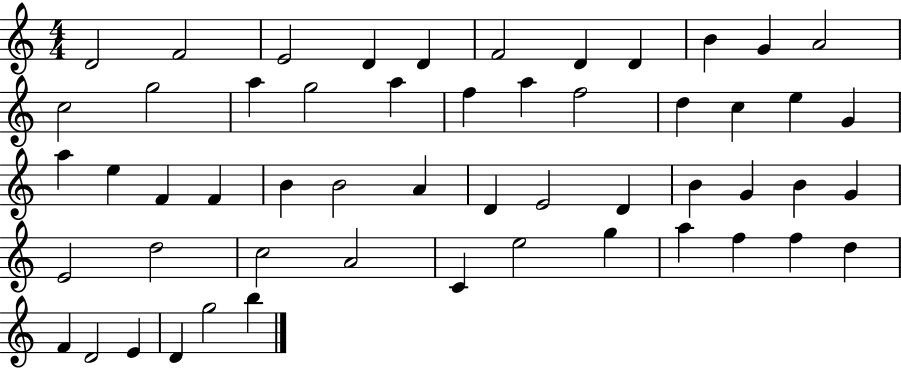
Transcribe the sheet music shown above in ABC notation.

X:1
T:
M:4/4
L:1/8
K:C
D4 F4 | E4 D2 D2 | F4 D2 D2 | B2 G2 A4 |
c4 g4 | a2 g4 a2 | f2 a2 f4 | d2 c2 e2 G2 |
a2 e2 F2 F2 | B2 B4 A2 | D2 E4 D2 | B2 G2 B2 G2 |
E4 d4 | c4 A4 | C2 e4 g2 | a2 f2 f2 d2 |
F2 D4 E2 | D2 g4 b2 |]